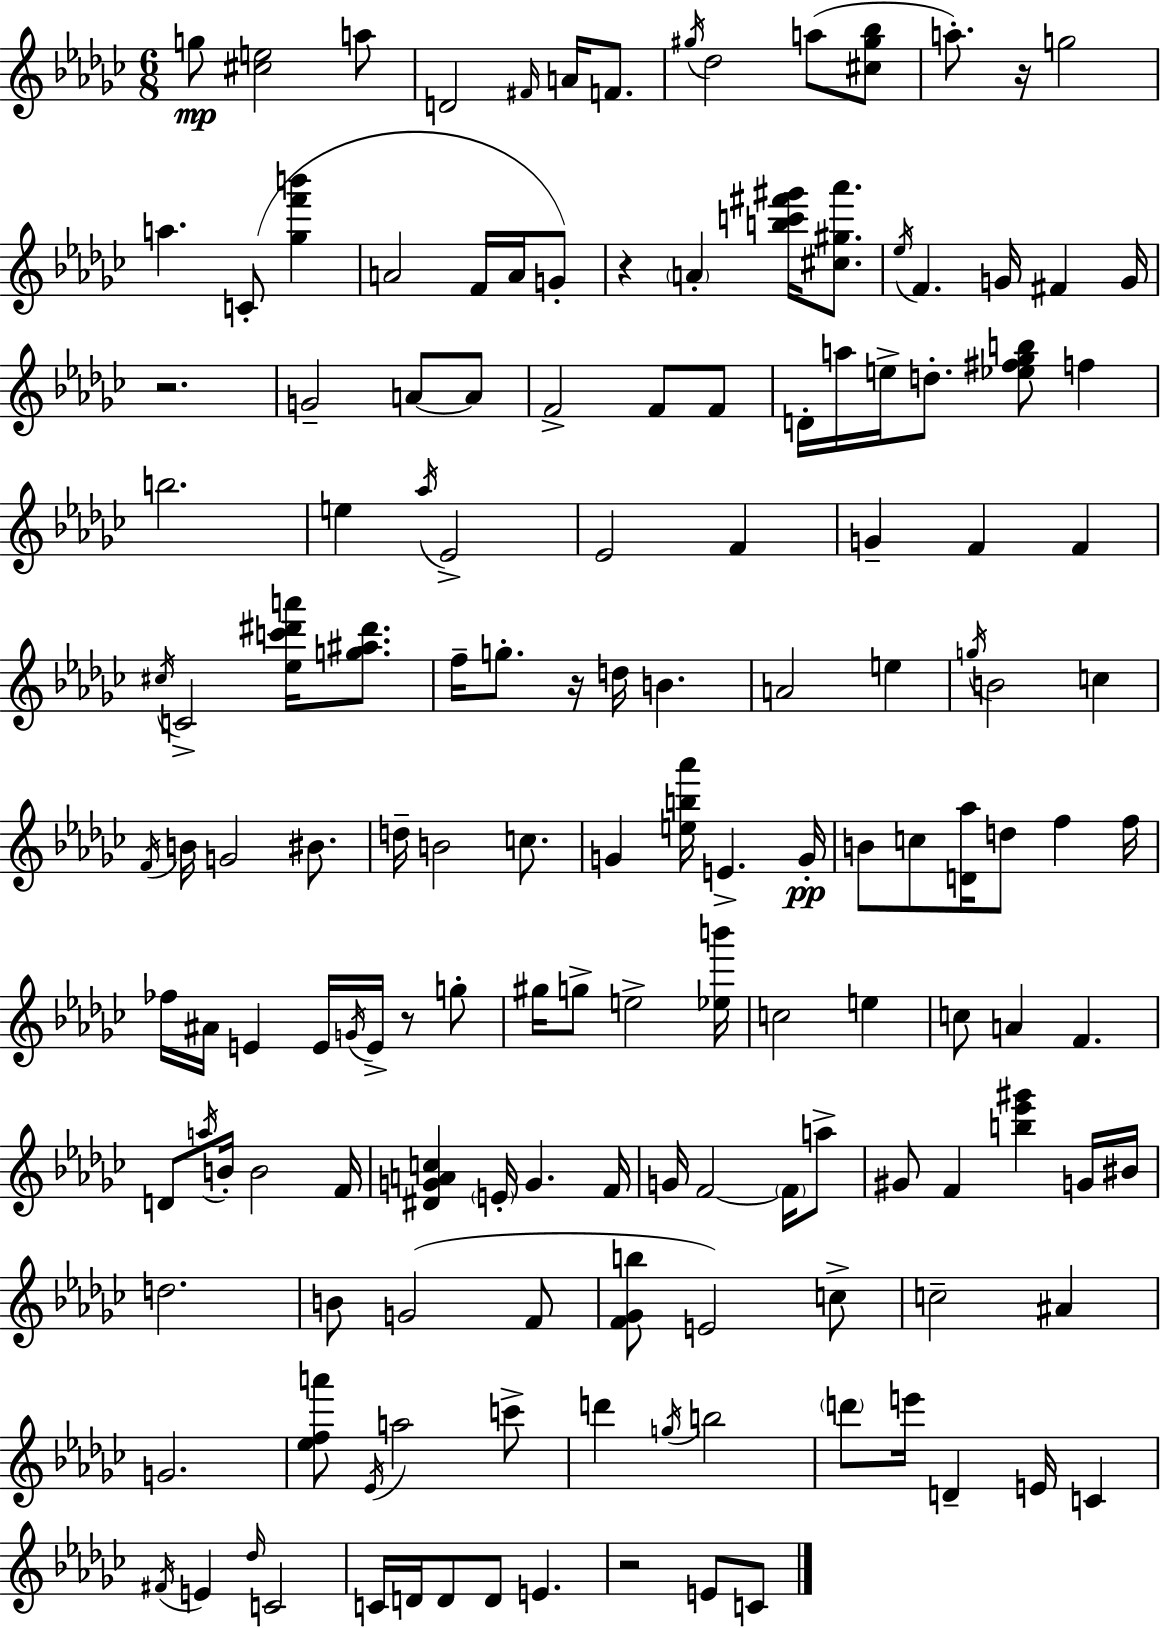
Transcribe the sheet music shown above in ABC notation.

X:1
T:
M:6/8
L:1/8
K:Ebm
!mp!=g [^c=e]4 =a | =D4 {^F/2} =A/2 =F3/2 | {/^g/2} d4 (=a [^c^gb] | .=a3/2) z/2 =g4 |
=a3 (.=C [gf'=b']2 | =A4 F/2 =A/2 .=G) | z2 .=A2 [=b=c'^f'^g']/2 [^c^g_a']3/2 | {/e/2} F3 =G/2 ^F2 =G/2 |
z6 | !tenuto!=G4 =A- =A | !accent!F4 F F | .=D/2 =a/2 !accent!=e/2 .=d3/2 [_e^fg=b] =f2 |
=b6 | =e2 {/a/2} !accent!_E4 | E4 F2 | !tenuto!=G2 F2 F2 |
{/^c/2} !accent!=C4 [e=c'^d'=a']/2 [=g^a^d']3/2 | !tenuto!f/2 .=g3/2 z/2 =d/2 =B3 | =A4 =e2 | {/=g/2} =B4 =c2 |
{/F/2} =B/2 =G4 ^B3/2 | !tenuto!=d/2 =B4 =c3/2 | =G2 [=e=ba']/2 !accent!=E3 !pp!.=G/2 | =B =c [=Da]/2 =d f2 f/2 |
_f/2 ^A/2 =E2 =E/2 {/=G/2} !accent!=E/2 z .=g | ^g/2 !accent!=g !accent!=e4 [_e=b']/2 | =c4 =e2 | =c =A2 F3 |
=D {/=a/2} .=B/2 =B4 F/2 | [^D=G=A=c]2 .=E/2 =G3 F/2 | =G/2 F4- F/2 !accent!=a | ^G F2 [=be'^g']2 =G/2 ^B/2 |
=d6 | =B (=G4 F | [FG=b] =E4) !accent!=c | !tenuto!=c4 ^A2 |
=G6 | [ef=a'] {/E/2} =a4 !accent!=c' | =d'2 {/=g/2} =b4 | =d' =e'/2 !tenuto!=D2 =E/2 =C2 |
{/^F/2} =E2 {d/2} =C4 | =C/2 =D/2 =D =D =E3 | z4 =E =C |]